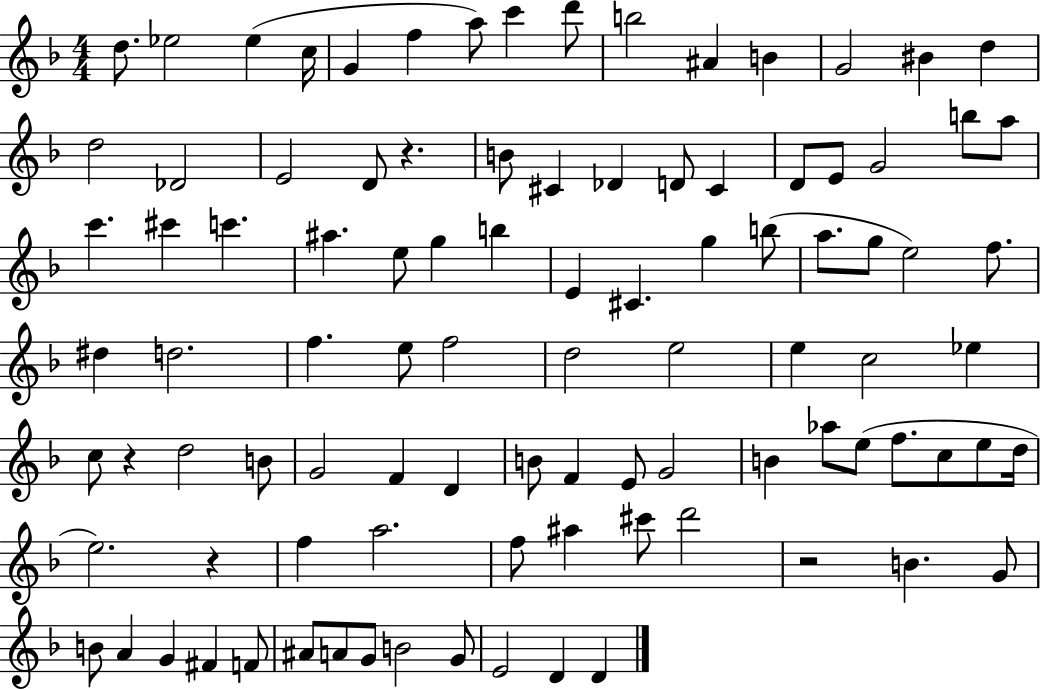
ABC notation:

X:1
T:
M:4/4
L:1/8
K:F
d3/2 _e4 (_e2 c/2 | G2 f2 a) c'2 d' | =b4 ^A2 =B2 | G4 ^B2 d2 |
d4 _D4 | E4 D z3 | =B ^C2 _D2 =D ^C2 | D E G4 =b a |
c'3 ^c'2 =c'3 | ^a3 e g2 =b2 | E2 ^C3 g2 (=b | a3/2 g e4) f3/2 |
^d2 =d6 | f3 e f4 | d4 e4 | e2 c4 _e2 |
c z2 d4 =B | G4 F2 D2 | =B F2 E G4 | =B2 _a (e f3/2 c e d/2 |
e6) z2 | f2 a6 | f ^a2 ^c' d'4 | z4 =B3 G |
=B A2 G2 ^F2 =F | ^A =A G =B4 G | E4 D2 D2 |]